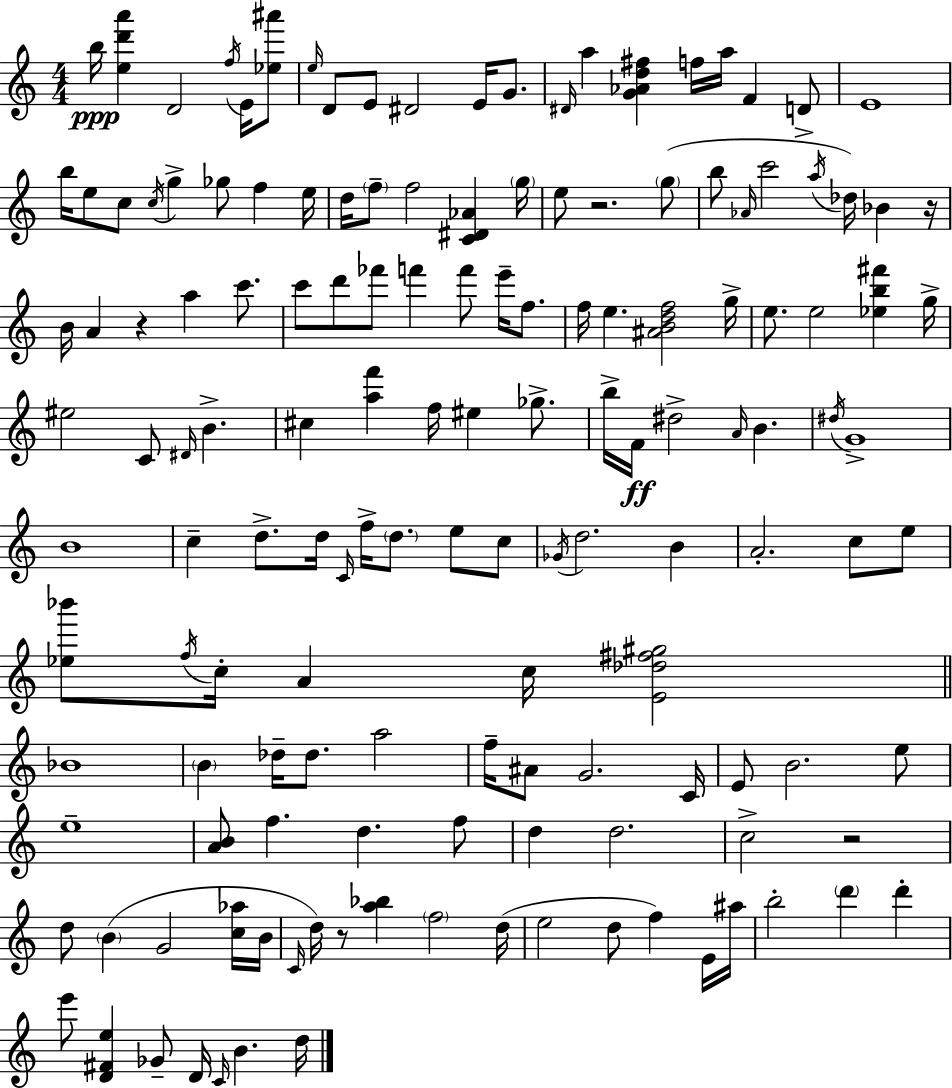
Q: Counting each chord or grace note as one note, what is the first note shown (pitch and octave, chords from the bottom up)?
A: B5